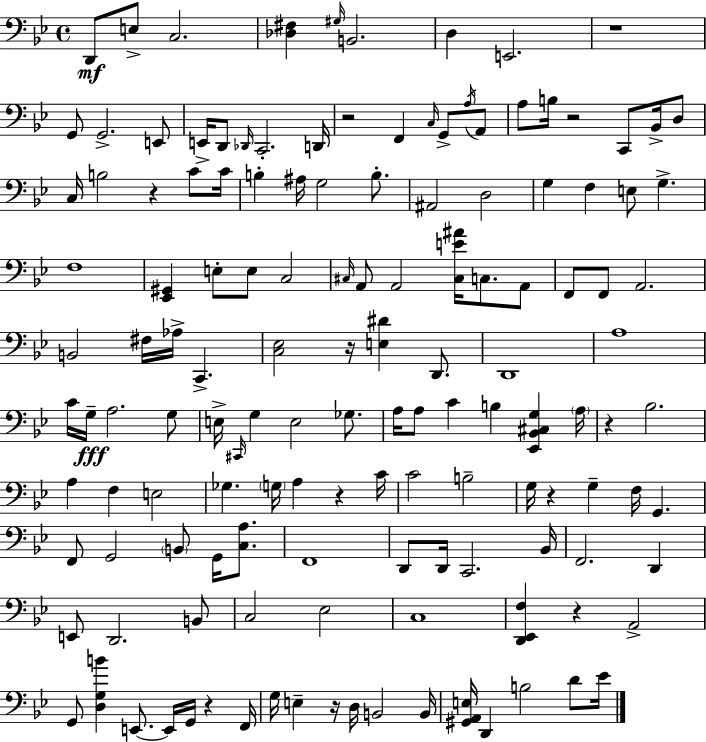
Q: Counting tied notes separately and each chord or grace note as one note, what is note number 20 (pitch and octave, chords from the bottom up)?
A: A3